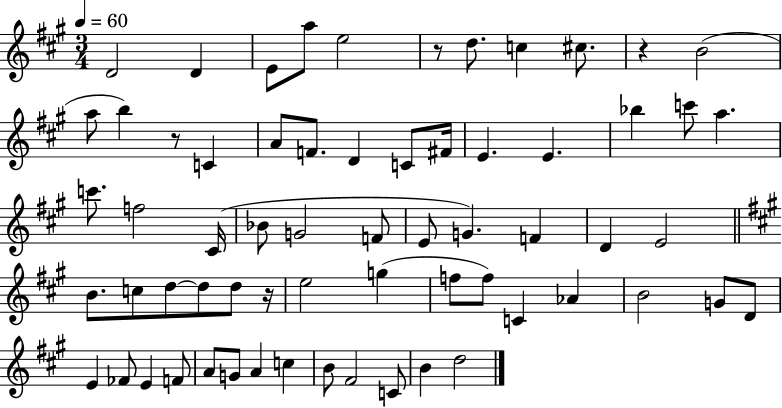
{
  \clef treble
  \numericTimeSignature
  \time 3/4
  \key a \major
  \tempo 4 = 60
  d'2 d'4 | e'8 a''8 e''2 | r8 d''8. c''4 cis''8. | r4 b'2( | \break a''8 b''4) r8 c'4 | a'8 f'8. d'4 c'8 fis'16 | e'4. e'4. | bes''4 c'''8 a''4. | \break c'''8. f''2 cis'16( | bes'8 g'2 f'8 | e'8 g'4.) f'4 | d'4 e'2 | \break \bar "||" \break \key a \major b'8. c''8 d''8~ d''8 d''8 r16 | e''2 g''4( | f''8 f''8) c'4 aes'4 | b'2 g'8 d'8 | \break e'4 fes'8 e'4 f'8 | a'8 g'8 a'4 c''4 | b'8 fis'2 c'8 | b'4 d''2 | \break \bar "|."
}